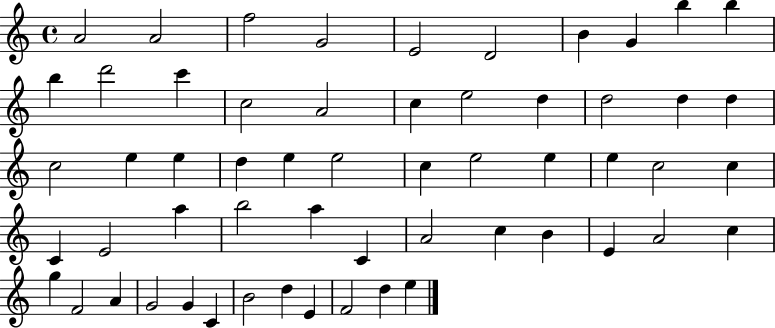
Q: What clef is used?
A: treble